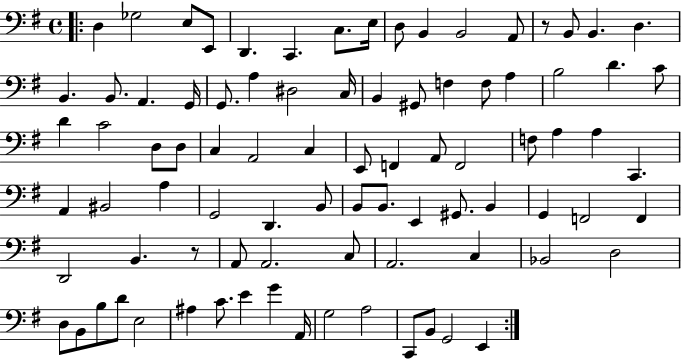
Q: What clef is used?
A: bass